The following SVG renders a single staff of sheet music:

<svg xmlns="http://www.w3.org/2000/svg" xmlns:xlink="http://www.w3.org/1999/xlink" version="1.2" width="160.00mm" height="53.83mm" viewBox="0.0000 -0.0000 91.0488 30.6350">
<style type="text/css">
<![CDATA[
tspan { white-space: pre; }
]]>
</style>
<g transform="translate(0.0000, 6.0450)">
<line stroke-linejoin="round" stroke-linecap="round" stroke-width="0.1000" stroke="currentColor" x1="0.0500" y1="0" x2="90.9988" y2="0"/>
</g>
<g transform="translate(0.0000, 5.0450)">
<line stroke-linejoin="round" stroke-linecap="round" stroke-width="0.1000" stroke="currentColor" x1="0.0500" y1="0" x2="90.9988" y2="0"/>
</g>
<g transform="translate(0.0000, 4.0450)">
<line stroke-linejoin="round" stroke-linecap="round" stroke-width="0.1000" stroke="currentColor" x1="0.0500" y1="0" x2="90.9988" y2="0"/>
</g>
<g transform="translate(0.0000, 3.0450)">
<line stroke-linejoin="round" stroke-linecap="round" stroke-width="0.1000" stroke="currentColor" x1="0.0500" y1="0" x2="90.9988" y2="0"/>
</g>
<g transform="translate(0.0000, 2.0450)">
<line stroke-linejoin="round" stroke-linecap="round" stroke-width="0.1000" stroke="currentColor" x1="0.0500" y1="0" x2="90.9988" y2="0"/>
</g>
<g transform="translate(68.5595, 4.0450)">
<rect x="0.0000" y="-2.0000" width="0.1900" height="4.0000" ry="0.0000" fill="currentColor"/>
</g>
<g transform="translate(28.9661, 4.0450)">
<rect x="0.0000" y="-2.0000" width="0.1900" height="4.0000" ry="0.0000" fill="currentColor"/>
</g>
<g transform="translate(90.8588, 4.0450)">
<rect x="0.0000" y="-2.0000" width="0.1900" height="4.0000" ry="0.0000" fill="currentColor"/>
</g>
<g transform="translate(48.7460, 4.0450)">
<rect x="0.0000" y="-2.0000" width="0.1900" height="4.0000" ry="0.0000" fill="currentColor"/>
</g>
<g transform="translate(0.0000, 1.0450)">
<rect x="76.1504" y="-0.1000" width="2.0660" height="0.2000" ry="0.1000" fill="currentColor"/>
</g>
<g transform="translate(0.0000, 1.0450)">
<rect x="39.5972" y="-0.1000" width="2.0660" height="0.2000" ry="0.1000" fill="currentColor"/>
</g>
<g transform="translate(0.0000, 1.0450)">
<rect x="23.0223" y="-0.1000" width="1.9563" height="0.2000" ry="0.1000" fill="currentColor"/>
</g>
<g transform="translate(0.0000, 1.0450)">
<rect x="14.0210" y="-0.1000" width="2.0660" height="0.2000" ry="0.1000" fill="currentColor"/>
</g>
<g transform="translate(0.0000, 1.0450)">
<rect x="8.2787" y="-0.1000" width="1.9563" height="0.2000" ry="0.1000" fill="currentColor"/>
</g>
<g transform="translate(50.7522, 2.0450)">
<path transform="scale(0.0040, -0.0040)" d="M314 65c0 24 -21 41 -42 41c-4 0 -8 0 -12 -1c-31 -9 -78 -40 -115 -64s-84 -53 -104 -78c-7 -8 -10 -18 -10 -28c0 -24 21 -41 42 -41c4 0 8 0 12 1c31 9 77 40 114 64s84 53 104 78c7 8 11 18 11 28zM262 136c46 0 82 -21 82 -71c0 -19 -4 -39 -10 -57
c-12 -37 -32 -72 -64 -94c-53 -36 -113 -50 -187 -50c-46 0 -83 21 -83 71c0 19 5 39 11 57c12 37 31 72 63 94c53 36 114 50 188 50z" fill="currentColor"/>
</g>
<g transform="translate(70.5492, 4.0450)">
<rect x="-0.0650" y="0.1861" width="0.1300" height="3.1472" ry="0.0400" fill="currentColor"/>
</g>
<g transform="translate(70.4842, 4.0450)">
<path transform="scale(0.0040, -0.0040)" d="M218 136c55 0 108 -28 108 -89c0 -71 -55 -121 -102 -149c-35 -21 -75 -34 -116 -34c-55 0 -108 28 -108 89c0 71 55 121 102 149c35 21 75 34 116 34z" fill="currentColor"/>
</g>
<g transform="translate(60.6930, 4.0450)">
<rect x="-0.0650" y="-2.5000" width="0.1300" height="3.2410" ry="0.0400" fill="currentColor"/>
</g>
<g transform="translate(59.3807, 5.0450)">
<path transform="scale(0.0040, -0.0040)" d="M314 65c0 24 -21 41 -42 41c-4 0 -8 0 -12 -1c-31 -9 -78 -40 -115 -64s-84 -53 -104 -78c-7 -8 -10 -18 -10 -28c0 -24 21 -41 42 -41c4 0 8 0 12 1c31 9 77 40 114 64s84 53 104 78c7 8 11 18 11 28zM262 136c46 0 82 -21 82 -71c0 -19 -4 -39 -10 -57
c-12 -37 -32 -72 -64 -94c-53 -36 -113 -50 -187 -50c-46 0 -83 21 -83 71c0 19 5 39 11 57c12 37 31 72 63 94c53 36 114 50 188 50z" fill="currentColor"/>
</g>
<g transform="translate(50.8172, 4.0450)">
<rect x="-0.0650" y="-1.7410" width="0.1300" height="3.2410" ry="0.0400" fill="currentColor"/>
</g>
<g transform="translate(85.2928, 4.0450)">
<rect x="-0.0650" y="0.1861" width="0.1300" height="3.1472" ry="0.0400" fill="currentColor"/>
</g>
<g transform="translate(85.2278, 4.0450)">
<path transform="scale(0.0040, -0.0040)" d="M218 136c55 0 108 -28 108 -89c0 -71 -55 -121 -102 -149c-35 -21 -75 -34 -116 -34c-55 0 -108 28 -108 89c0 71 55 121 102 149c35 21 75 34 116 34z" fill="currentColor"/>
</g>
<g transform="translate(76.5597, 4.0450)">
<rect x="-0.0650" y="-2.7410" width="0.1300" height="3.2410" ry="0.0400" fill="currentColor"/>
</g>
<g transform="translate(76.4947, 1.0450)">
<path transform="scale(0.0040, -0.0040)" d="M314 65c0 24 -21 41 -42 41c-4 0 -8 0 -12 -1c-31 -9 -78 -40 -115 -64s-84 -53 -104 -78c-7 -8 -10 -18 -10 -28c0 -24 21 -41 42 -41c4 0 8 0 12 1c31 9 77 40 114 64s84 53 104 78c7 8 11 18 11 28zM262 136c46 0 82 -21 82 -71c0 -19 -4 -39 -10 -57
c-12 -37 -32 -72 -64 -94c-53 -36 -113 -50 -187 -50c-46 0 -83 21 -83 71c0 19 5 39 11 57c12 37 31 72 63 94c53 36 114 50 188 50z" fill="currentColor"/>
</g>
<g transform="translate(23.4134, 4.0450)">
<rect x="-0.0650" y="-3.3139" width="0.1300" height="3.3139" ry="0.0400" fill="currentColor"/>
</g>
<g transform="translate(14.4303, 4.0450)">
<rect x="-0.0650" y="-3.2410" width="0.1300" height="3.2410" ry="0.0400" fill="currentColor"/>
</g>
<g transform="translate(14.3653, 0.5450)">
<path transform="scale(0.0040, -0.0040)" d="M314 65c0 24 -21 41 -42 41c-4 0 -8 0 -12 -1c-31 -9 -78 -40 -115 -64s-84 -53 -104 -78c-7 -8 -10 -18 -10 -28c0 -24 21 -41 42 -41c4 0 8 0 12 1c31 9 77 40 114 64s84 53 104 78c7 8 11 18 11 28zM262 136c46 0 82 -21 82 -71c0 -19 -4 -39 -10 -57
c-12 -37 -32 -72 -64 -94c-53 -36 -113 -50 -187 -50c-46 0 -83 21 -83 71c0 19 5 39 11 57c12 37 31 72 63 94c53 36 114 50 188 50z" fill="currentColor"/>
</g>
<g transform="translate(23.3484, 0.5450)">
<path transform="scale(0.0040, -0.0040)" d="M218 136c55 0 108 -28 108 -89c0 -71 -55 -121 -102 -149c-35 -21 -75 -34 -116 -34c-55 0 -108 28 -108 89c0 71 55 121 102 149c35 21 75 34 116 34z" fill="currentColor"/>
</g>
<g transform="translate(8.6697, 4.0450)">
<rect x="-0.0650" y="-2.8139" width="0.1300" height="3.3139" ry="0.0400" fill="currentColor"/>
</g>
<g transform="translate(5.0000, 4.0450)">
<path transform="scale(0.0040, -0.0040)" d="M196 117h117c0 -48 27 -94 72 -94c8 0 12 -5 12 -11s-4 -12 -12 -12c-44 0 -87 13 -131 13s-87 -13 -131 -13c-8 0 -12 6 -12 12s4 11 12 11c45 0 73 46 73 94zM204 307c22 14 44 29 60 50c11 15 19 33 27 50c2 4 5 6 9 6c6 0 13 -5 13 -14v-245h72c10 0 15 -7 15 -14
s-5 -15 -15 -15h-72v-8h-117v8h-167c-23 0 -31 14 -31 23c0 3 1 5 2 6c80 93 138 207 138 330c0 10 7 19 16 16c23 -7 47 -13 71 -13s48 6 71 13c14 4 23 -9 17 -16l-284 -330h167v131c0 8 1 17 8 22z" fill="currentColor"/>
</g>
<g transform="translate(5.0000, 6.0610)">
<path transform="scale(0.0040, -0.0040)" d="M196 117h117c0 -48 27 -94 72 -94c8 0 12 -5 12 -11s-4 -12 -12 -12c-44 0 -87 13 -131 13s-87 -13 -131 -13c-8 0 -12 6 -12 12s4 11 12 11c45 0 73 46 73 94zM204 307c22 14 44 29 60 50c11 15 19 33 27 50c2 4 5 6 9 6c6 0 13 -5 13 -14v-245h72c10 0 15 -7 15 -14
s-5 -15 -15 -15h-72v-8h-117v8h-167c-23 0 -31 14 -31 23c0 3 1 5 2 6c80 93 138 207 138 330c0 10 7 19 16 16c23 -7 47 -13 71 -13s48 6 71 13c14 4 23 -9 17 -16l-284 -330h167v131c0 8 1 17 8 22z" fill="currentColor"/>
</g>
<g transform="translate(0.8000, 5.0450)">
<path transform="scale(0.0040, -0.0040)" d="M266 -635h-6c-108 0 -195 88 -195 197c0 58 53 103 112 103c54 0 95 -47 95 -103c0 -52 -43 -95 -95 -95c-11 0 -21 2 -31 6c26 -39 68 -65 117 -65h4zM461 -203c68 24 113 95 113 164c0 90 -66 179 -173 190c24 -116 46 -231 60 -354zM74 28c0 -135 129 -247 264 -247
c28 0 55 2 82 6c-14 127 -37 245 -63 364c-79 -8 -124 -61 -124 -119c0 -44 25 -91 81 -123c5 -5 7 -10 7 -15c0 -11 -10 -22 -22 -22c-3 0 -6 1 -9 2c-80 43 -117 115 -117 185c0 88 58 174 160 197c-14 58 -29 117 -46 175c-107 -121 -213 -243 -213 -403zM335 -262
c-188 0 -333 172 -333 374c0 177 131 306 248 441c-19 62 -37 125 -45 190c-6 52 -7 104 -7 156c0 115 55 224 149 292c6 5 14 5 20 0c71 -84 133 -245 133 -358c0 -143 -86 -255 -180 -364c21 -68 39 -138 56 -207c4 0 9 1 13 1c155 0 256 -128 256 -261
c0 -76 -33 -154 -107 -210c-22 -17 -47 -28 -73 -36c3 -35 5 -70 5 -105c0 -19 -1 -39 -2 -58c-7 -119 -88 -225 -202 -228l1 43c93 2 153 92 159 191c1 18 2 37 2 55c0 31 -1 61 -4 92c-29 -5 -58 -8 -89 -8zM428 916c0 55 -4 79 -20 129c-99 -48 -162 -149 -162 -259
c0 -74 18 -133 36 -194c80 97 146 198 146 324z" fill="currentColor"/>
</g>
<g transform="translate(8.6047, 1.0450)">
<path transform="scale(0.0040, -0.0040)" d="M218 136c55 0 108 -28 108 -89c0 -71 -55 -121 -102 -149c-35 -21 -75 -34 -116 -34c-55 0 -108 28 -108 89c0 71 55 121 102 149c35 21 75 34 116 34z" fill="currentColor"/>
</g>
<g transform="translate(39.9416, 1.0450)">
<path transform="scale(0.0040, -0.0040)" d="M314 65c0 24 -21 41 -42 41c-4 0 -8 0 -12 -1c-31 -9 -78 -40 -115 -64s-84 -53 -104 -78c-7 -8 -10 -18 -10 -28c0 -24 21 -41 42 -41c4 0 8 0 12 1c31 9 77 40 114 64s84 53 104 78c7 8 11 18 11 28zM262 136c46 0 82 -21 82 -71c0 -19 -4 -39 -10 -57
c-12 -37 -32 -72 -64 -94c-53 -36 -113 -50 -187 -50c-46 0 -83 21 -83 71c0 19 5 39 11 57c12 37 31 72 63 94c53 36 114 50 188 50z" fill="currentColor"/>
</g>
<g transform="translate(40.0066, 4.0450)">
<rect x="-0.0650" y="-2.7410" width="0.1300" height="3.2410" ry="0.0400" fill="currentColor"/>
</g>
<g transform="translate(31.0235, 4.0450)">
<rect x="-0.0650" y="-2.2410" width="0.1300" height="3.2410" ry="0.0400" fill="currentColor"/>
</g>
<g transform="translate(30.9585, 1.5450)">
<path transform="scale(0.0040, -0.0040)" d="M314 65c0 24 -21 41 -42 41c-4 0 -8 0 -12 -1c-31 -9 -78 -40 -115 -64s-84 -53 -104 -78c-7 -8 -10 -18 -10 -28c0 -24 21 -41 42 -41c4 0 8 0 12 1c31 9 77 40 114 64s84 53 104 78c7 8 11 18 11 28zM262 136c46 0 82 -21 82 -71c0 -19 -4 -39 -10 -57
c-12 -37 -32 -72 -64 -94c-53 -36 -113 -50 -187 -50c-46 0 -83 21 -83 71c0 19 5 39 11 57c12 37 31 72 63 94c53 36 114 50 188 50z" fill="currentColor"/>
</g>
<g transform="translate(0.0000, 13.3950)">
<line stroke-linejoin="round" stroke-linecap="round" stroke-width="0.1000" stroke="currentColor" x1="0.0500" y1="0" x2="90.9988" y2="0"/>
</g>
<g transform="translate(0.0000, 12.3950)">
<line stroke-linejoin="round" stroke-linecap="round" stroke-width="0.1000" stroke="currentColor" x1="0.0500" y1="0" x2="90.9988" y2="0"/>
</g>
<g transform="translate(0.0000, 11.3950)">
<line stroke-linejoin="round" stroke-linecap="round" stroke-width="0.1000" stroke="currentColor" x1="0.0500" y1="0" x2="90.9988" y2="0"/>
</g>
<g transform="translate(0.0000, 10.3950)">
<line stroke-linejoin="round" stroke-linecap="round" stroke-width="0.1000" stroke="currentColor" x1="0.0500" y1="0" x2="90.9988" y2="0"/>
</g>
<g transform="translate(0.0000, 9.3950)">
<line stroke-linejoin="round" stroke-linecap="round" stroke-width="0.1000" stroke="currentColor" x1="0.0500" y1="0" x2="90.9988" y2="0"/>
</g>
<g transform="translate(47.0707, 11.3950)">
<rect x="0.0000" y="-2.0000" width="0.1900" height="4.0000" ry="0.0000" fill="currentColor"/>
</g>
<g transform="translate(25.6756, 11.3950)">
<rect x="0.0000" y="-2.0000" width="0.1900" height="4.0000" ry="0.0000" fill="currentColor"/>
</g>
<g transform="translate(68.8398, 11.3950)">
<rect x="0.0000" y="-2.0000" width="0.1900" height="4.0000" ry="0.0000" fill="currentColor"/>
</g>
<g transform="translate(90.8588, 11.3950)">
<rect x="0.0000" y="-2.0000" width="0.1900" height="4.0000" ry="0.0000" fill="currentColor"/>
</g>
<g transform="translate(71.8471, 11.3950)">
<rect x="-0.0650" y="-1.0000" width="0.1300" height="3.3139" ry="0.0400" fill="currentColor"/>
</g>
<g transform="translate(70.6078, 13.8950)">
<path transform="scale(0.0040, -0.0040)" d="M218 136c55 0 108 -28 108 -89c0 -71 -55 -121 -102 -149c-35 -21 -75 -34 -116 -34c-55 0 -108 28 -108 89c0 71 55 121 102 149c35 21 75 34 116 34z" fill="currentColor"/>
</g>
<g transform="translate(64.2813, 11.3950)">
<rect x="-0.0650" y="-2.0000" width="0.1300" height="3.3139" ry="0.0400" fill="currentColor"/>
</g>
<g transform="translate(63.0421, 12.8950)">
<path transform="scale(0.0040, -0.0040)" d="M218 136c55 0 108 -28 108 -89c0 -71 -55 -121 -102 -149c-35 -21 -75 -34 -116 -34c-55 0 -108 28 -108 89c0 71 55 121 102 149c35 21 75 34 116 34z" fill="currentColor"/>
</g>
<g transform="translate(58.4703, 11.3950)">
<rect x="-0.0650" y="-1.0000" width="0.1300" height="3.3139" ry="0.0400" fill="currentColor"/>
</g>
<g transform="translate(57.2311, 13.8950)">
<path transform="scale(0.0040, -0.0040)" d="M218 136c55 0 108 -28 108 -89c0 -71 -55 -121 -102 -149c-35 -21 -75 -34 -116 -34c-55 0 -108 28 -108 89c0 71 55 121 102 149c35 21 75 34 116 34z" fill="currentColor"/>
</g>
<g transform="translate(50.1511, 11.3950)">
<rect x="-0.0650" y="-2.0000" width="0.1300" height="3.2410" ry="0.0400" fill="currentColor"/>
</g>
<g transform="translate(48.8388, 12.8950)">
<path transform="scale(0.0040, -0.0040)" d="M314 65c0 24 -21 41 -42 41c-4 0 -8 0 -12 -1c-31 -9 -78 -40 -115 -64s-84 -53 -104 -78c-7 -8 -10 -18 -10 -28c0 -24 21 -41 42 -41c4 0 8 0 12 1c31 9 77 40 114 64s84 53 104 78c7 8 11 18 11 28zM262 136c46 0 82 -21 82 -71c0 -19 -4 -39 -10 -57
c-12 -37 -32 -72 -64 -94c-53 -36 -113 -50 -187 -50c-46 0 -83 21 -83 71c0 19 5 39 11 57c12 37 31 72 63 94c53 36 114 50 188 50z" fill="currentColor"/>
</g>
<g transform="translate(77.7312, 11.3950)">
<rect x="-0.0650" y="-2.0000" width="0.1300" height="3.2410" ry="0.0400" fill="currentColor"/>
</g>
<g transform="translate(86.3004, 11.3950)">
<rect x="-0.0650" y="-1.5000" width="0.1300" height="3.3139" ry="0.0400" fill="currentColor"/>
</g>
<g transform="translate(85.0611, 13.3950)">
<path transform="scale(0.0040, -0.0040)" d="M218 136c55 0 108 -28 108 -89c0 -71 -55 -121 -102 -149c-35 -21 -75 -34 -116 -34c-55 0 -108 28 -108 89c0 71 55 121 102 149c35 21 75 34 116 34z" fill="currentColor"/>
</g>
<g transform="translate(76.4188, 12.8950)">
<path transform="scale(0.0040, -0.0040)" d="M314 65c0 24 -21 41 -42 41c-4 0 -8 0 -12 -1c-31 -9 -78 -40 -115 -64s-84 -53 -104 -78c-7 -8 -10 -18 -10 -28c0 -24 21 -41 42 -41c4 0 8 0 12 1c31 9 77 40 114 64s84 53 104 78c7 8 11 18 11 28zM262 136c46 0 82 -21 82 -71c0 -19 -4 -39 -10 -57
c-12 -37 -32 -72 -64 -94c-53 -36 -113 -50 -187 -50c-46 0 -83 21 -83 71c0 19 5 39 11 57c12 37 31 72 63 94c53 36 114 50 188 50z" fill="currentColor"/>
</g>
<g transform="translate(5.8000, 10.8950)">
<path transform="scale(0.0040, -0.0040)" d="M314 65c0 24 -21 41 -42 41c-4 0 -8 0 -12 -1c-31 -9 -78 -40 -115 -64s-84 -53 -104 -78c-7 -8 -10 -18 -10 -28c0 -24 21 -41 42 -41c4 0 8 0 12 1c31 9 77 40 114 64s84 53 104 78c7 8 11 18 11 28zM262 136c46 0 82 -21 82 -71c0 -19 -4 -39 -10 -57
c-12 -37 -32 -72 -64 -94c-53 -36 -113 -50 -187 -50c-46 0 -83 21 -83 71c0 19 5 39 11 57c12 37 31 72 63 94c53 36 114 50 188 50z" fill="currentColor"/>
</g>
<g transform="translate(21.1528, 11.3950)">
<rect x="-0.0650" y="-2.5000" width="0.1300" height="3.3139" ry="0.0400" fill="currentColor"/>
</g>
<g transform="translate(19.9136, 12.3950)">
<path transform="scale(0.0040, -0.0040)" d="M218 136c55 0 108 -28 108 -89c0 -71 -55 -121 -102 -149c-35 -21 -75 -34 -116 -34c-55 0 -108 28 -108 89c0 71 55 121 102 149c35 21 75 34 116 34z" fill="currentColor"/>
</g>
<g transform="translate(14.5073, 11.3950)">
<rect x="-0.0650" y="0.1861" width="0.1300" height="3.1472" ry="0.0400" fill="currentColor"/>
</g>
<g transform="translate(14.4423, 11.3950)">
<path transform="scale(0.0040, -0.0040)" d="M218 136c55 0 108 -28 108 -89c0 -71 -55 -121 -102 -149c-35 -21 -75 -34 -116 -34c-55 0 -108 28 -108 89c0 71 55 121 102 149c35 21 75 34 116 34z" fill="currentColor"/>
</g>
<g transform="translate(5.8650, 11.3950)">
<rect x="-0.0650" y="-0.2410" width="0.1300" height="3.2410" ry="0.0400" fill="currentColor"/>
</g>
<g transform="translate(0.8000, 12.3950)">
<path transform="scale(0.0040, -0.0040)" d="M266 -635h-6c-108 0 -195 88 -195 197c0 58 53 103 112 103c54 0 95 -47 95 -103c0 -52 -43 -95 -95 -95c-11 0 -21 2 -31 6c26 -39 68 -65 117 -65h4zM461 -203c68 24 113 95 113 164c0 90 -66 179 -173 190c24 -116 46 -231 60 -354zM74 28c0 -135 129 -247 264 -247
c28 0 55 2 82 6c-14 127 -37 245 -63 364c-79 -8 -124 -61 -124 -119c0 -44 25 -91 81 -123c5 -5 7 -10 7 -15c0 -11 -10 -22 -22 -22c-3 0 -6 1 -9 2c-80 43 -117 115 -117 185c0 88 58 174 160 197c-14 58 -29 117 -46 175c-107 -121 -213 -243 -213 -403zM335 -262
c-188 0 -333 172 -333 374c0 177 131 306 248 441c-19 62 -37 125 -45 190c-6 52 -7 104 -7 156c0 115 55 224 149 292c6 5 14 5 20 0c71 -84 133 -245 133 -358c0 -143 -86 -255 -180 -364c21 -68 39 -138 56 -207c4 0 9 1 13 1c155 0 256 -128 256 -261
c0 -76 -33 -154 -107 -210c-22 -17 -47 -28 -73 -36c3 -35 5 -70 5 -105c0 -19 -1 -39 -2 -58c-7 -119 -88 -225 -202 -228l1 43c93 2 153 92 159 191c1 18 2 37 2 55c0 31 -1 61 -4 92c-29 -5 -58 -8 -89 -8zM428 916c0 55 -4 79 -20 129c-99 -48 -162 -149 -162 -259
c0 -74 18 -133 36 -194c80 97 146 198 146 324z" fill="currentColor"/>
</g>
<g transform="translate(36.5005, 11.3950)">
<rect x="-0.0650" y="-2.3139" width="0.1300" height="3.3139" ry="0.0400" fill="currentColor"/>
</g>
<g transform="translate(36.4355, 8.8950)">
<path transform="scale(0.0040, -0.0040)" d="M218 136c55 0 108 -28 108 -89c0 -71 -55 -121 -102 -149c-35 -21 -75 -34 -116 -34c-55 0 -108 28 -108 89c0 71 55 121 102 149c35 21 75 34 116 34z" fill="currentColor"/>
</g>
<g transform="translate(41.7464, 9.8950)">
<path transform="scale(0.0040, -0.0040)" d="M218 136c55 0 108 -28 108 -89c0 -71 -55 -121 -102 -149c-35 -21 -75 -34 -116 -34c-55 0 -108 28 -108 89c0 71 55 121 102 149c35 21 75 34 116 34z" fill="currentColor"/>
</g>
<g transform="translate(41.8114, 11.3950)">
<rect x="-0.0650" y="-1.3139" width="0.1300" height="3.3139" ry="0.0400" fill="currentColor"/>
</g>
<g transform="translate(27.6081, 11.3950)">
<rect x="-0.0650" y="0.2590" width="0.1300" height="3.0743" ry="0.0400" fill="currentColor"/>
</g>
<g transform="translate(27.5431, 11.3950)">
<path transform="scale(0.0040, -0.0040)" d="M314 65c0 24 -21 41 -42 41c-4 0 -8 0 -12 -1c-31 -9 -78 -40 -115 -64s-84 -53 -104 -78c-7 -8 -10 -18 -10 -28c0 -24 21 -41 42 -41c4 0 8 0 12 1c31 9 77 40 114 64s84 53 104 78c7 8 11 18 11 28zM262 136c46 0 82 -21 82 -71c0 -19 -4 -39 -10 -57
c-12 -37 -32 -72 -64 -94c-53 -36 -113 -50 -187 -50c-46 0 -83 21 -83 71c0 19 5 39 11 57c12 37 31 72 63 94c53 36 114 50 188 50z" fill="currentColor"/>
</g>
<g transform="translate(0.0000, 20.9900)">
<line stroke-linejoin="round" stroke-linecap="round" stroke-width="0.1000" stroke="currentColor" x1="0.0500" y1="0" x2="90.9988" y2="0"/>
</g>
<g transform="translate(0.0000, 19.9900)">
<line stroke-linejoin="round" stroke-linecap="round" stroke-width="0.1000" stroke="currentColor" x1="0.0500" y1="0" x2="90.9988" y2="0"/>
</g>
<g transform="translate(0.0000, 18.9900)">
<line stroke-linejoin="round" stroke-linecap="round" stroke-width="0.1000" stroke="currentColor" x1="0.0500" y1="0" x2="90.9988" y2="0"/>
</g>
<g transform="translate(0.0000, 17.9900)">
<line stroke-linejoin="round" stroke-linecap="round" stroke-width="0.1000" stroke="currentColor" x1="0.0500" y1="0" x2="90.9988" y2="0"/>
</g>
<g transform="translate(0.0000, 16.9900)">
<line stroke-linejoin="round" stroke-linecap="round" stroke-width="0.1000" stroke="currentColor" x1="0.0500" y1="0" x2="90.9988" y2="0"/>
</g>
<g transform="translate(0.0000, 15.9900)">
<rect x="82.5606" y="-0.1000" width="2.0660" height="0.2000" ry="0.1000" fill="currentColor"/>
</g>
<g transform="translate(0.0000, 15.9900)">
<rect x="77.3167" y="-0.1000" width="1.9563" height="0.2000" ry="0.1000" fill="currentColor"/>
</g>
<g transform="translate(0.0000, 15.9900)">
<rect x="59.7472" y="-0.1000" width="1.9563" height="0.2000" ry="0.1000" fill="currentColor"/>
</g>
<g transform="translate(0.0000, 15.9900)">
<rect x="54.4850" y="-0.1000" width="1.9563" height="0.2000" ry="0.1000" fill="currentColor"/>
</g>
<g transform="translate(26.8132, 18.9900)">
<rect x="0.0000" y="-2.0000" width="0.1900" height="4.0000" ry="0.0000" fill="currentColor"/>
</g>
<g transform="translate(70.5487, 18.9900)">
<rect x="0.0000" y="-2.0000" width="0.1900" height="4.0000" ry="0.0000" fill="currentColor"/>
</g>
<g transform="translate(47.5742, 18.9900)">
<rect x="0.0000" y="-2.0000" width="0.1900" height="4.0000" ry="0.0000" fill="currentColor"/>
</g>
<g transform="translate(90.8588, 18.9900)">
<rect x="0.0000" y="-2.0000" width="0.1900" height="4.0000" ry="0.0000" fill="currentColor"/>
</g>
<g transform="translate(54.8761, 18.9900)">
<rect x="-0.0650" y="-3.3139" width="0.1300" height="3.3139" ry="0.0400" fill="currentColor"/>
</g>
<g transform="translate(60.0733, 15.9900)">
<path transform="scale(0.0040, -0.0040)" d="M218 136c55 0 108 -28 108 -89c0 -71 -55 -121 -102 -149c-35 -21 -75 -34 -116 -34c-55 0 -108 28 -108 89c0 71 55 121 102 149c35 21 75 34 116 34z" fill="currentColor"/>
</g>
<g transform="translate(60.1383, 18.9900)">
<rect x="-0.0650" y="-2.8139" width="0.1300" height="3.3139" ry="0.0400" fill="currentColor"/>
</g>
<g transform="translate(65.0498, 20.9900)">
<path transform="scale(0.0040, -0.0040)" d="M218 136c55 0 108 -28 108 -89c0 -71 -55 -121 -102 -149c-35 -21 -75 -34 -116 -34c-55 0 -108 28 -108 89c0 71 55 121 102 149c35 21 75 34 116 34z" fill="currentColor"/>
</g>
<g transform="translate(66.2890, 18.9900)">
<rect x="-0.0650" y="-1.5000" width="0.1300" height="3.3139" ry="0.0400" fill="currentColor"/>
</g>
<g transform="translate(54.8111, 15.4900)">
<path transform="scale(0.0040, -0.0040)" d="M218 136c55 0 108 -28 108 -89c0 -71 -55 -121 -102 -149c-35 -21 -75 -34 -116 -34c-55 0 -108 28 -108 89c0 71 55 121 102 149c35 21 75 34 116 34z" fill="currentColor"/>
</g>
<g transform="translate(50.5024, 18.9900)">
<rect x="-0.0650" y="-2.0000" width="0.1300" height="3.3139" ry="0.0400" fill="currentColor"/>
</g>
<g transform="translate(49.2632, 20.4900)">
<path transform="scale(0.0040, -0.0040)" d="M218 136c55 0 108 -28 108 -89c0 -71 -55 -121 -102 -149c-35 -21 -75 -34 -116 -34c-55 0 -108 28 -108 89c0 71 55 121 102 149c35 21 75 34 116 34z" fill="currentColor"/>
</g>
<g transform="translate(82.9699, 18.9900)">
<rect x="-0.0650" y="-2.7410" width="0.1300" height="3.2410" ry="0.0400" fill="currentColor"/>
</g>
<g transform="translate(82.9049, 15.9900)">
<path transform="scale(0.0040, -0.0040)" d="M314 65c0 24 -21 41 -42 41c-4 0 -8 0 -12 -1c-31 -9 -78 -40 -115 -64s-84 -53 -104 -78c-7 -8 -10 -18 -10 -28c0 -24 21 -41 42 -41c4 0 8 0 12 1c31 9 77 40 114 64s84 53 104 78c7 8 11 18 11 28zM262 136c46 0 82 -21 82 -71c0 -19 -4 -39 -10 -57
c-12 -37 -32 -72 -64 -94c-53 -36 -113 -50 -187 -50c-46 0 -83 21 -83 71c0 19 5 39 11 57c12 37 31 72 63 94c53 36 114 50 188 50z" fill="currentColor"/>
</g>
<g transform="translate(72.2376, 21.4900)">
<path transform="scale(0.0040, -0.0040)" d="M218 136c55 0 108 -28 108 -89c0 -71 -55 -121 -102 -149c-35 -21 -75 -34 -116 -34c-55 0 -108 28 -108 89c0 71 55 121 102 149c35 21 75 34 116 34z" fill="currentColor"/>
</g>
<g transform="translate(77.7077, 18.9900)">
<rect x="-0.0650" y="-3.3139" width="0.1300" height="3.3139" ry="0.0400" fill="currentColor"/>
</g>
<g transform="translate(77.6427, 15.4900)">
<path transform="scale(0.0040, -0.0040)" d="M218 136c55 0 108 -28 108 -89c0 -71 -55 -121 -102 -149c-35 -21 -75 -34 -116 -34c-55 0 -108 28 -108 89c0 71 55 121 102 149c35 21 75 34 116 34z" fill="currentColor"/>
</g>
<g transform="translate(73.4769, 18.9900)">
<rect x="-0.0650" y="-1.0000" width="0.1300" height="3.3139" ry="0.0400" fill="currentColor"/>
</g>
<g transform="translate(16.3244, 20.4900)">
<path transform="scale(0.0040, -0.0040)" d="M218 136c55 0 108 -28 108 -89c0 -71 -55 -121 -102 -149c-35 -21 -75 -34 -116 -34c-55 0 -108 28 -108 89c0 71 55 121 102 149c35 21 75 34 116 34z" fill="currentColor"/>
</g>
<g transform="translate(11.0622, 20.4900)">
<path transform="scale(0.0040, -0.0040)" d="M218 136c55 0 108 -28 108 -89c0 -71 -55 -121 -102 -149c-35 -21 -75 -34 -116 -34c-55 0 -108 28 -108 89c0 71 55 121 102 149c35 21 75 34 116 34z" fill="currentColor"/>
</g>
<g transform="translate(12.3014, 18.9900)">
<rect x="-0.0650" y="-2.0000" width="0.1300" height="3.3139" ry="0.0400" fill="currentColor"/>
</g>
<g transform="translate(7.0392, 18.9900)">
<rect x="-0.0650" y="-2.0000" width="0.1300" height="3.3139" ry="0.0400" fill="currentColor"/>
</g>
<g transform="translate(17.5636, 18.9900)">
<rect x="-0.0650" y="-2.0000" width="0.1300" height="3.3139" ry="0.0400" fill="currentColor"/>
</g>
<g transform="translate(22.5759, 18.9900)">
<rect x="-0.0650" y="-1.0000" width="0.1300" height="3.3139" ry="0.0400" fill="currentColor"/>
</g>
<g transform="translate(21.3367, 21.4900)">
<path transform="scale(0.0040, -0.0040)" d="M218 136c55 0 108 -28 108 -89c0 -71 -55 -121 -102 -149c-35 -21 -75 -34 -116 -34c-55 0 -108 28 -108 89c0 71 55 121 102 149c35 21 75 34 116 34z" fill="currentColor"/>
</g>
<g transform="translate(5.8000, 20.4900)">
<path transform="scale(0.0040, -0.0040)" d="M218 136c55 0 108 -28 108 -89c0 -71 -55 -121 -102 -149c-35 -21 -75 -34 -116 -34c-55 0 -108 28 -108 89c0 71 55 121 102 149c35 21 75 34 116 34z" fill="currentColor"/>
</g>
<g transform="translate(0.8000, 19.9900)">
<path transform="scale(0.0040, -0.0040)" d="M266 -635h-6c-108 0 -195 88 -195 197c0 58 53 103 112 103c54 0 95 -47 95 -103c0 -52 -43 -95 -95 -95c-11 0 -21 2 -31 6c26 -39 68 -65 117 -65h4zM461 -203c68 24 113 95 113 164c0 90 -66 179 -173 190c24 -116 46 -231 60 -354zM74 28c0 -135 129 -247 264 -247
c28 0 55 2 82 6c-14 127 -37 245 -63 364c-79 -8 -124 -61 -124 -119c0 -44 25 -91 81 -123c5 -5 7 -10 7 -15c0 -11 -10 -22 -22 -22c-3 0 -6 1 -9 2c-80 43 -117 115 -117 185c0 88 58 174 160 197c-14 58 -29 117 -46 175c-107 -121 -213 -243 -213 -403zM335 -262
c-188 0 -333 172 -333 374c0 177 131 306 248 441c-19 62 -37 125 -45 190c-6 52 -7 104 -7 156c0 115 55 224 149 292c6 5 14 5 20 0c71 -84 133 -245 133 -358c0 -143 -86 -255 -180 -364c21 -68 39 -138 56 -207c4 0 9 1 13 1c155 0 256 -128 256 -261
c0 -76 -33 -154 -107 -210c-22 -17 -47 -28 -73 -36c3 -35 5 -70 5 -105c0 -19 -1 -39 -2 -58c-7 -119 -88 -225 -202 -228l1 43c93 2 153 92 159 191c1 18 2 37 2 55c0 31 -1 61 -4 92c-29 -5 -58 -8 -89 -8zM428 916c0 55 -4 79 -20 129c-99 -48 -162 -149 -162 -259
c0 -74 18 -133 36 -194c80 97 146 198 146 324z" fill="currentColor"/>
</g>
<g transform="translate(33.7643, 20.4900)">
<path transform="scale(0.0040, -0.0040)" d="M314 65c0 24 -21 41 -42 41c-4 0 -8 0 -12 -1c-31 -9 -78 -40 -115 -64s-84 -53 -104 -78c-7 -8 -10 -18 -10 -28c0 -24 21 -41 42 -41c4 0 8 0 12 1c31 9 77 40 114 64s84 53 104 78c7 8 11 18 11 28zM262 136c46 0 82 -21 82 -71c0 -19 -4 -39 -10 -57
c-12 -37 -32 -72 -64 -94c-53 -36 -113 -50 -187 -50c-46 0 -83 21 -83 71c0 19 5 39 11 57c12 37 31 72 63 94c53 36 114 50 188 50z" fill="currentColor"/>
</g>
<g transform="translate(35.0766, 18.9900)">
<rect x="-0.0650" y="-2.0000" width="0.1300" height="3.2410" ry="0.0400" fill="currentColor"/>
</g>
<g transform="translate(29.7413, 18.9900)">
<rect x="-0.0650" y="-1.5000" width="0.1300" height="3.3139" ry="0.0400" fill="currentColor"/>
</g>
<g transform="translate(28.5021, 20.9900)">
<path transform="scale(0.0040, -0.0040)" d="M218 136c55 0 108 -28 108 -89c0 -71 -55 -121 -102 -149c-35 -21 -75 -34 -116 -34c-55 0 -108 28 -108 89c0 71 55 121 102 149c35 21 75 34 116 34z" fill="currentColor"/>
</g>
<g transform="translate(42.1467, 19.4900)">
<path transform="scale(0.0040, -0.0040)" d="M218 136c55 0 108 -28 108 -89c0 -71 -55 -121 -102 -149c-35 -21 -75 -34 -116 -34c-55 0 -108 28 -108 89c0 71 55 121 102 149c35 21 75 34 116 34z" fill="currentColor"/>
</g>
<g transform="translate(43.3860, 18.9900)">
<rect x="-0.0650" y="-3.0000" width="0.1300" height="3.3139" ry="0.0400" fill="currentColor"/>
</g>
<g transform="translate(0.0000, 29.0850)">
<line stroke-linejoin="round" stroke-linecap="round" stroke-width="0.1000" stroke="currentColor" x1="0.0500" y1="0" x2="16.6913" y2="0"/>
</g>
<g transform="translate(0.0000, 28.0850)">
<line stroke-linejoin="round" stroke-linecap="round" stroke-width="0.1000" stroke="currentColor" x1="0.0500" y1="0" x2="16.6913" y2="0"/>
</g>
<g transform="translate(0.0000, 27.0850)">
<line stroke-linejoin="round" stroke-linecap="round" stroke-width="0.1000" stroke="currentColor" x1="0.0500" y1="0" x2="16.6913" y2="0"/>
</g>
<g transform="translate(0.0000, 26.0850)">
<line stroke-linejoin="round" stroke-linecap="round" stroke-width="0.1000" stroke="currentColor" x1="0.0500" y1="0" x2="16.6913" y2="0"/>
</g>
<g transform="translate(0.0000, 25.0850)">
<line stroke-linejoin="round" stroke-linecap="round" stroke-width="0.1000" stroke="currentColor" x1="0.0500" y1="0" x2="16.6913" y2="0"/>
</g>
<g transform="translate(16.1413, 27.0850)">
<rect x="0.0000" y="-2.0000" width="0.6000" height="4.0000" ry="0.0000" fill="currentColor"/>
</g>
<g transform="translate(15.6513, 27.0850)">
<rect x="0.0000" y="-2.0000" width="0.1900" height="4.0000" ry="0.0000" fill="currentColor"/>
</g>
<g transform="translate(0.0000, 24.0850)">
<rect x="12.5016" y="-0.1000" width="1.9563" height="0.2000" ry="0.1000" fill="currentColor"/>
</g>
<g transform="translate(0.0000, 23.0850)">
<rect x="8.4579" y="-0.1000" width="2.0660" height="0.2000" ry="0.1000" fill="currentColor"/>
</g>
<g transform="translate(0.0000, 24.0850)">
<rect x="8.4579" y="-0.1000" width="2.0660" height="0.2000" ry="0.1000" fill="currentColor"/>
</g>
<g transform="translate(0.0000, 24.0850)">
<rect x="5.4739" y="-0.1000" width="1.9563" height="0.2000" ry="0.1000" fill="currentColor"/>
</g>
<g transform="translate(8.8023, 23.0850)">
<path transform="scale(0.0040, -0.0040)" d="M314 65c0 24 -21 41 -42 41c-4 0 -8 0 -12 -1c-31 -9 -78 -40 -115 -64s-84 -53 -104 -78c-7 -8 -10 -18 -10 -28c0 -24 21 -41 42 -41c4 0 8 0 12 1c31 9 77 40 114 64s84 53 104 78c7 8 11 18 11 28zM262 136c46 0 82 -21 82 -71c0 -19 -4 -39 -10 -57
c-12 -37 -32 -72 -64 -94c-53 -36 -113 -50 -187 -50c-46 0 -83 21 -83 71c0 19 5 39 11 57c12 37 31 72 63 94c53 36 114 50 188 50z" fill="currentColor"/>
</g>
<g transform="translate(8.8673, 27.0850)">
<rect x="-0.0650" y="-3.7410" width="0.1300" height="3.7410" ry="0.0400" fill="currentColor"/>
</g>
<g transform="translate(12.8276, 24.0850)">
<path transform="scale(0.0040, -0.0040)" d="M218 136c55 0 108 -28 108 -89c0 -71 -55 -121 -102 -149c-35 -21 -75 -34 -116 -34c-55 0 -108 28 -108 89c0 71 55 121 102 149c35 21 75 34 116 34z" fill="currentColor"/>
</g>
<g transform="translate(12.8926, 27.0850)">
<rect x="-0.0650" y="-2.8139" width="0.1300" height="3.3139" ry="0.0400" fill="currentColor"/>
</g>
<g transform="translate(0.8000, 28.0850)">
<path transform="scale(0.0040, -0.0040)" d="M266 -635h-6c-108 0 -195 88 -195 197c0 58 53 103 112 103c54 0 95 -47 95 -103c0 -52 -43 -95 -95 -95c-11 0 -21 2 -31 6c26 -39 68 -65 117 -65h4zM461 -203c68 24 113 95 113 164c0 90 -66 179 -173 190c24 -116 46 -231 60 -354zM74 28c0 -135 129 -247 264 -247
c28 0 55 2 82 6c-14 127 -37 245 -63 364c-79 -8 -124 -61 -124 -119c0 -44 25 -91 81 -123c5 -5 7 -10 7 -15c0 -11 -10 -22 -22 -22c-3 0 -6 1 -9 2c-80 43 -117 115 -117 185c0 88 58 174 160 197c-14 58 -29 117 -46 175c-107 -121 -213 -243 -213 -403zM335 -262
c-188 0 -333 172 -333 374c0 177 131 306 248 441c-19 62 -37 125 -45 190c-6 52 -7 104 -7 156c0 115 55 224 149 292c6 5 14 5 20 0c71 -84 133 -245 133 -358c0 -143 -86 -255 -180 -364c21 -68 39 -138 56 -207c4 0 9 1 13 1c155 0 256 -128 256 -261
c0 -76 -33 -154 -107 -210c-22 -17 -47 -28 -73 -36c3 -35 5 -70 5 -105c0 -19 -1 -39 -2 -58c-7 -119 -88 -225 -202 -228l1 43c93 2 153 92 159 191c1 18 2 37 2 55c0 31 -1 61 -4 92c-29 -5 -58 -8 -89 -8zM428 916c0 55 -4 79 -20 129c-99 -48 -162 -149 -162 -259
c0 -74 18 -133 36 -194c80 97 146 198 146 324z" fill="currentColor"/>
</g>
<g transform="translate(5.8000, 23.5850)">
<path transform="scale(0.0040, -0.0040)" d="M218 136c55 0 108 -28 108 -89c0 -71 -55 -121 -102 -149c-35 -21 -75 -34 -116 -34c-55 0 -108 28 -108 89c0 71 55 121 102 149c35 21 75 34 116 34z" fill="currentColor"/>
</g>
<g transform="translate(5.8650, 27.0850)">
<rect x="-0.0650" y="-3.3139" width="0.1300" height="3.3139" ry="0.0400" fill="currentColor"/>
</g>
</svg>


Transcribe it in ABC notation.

X:1
T:
M:4/4
L:1/8
K:C
a2 b4 b2 | g4 a4 | f4 G4 | B2 a4 B2 |
c4 B2 G2 | B4 g2 e2 | F4 D2 F2 | D2 F4 E2 |
F2 F2 F2 D2 | E2 F4 A2 | F2 b2 a2 E2 | D2 b2 a4 |
b2 c'4 a2 |]